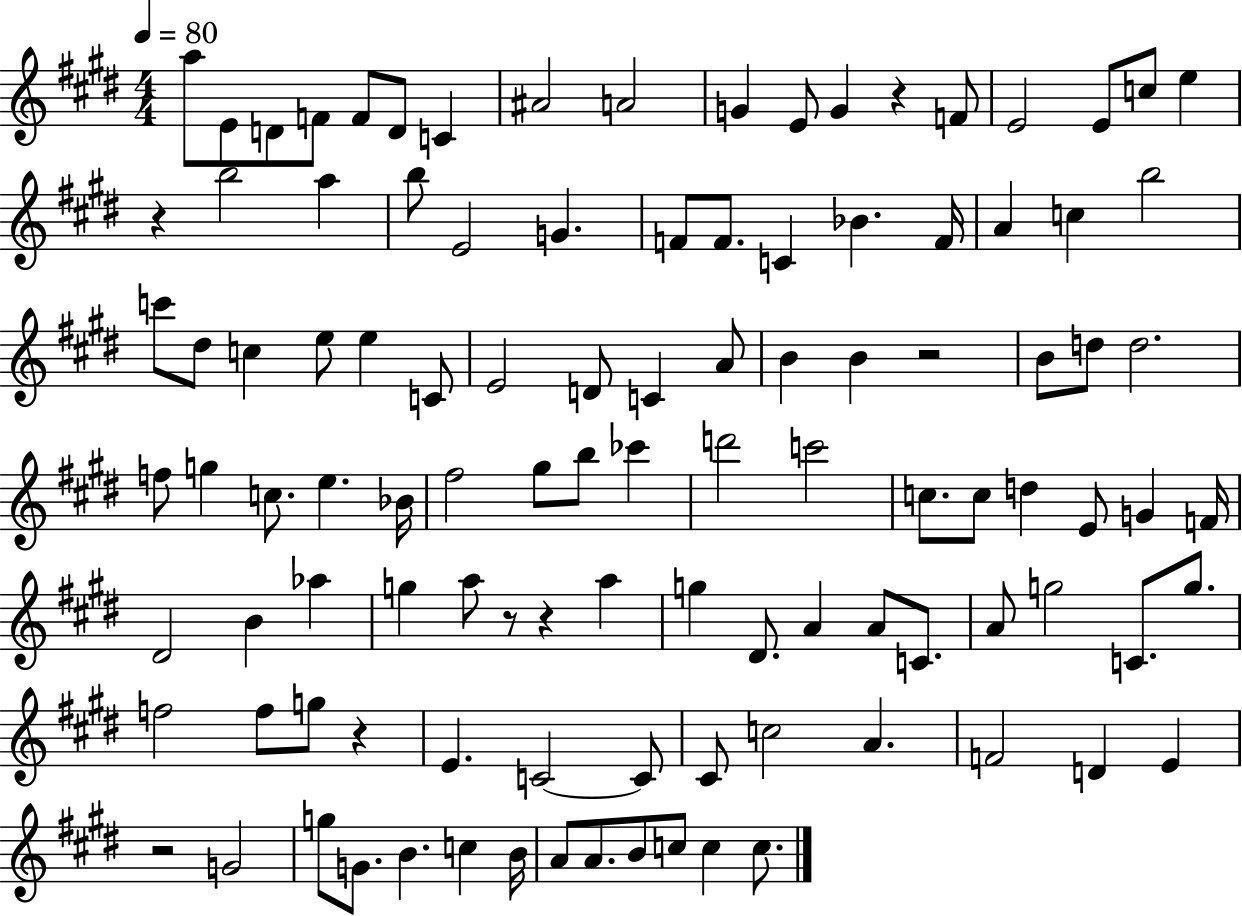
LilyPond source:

{
  \clef treble
  \numericTimeSignature
  \time 4/4
  \key e \major
  \tempo 4 = 80
  a''8 e'8 d'8 f'8 f'8 d'8 c'4 | ais'2 a'2 | g'4 e'8 g'4 r4 f'8 | e'2 e'8 c''8 e''4 | \break r4 b''2 a''4 | b''8 e'2 g'4. | f'8 f'8. c'4 bes'4. f'16 | a'4 c''4 b''2 | \break c'''8 dis''8 c''4 e''8 e''4 c'8 | e'2 d'8 c'4 a'8 | b'4 b'4 r2 | b'8 d''8 d''2. | \break f''8 g''4 c''8. e''4. bes'16 | fis''2 gis''8 b''8 ces'''4 | d'''2 c'''2 | c''8. c''8 d''4 e'8 g'4 f'16 | \break dis'2 b'4 aes''4 | g''4 a''8 r8 r4 a''4 | g''4 dis'8. a'4 a'8 c'8. | a'8 g''2 c'8. g''8. | \break f''2 f''8 g''8 r4 | e'4. c'2~ c'8 | cis'8 c''2 a'4. | f'2 d'4 e'4 | \break r2 g'2 | g''8 g'8. b'4. c''4 b'16 | a'8 a'8. b'8 c''8 c''4 c''8. | \bar "|."
}